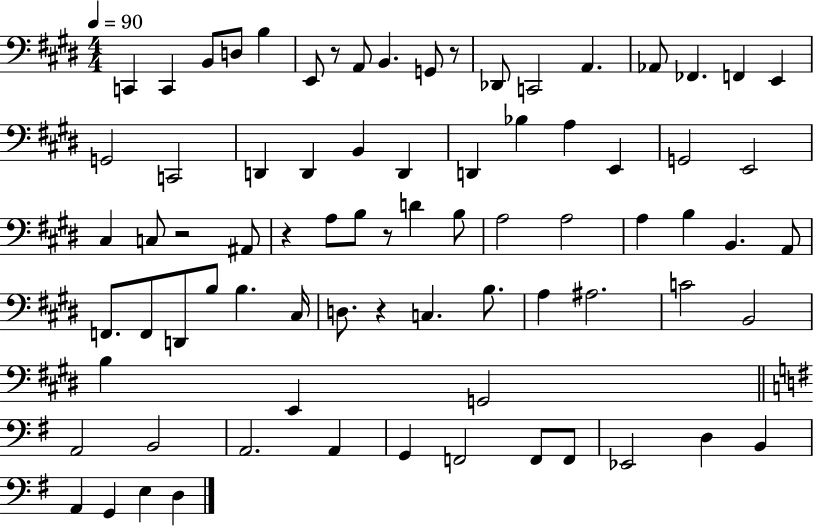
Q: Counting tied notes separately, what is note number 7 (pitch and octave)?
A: A2